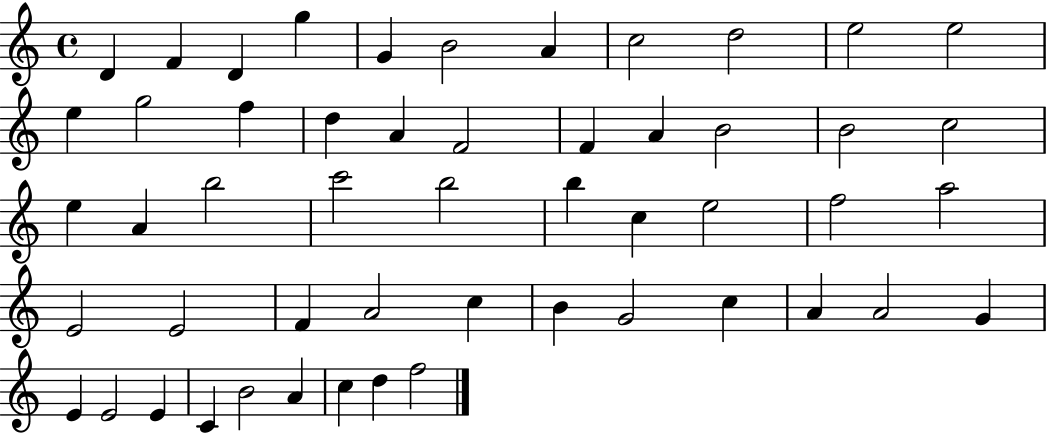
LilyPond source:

{
  \clef treble
  \time 4/4
  \defaultTimeSignature
  \key c \major
  d'4 f'4 d'4 g''4 | g'4 b'2 a'4 | c''2 d''2 | e''2 e''2 | \break e''4 g''2 f''4 | d''4 a'4 f'2 | f'4 a'4 b'2 | b'2 c''2 | \break e''4 a'4 b''2 | c'''2 b''2 | b''4 c''4 e''2 | f''2 a''2 | \break e'2 e'2 | f'4 a'2 c''4 | b'4 g'2 c''4 | a'4 a'2 g'4 | \break e'4 e'2 e'4 | c'4 b'2 a'4 | c''4 d''4 f''2 | \bar "|."
}